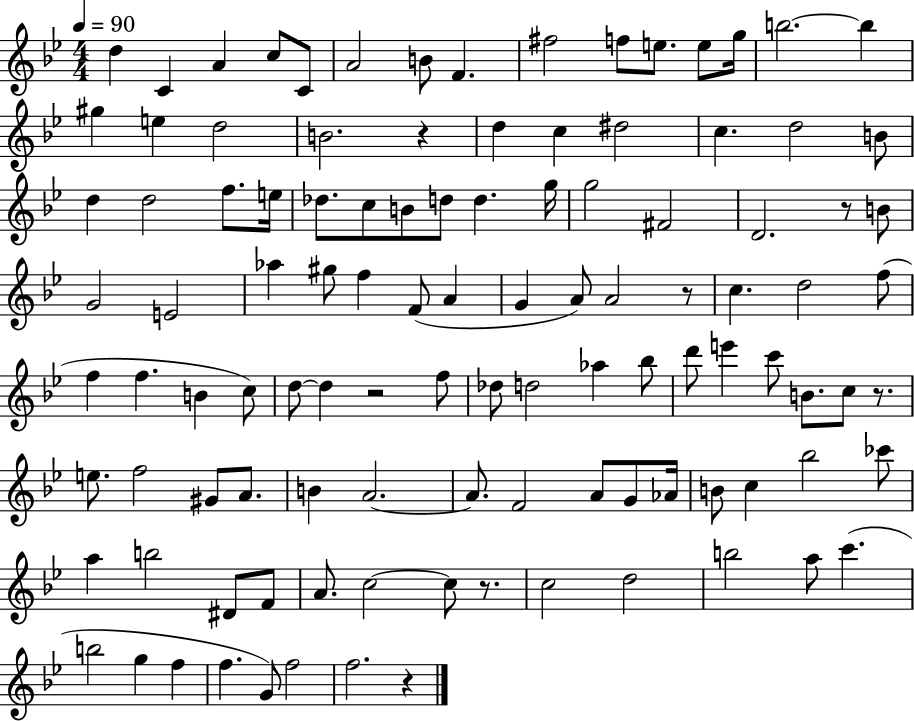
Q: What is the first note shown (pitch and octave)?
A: D5